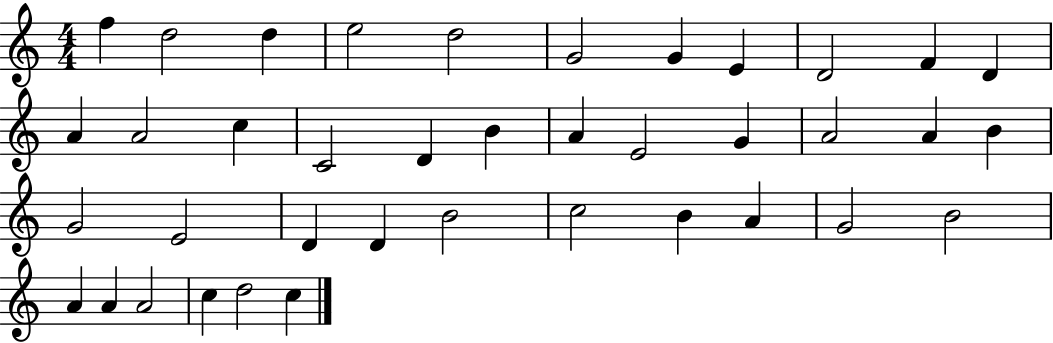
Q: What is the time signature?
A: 4/4